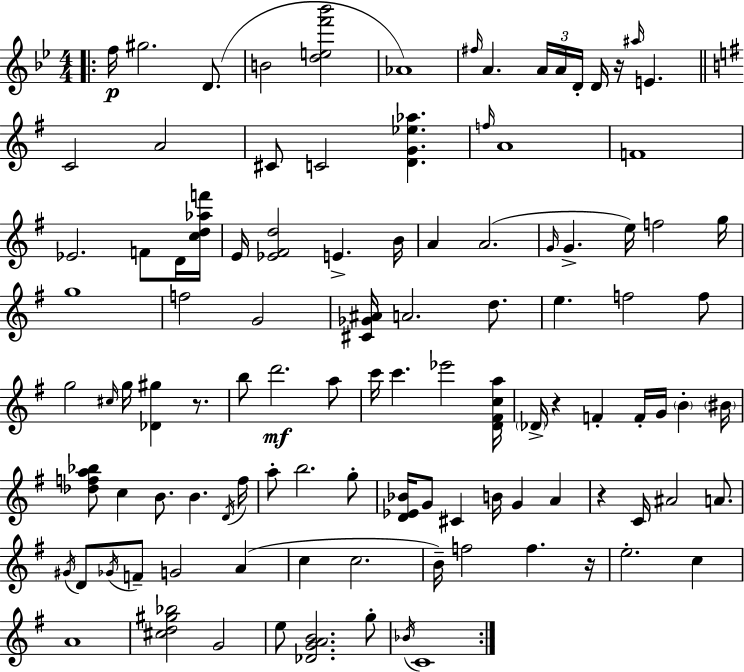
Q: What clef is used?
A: treble